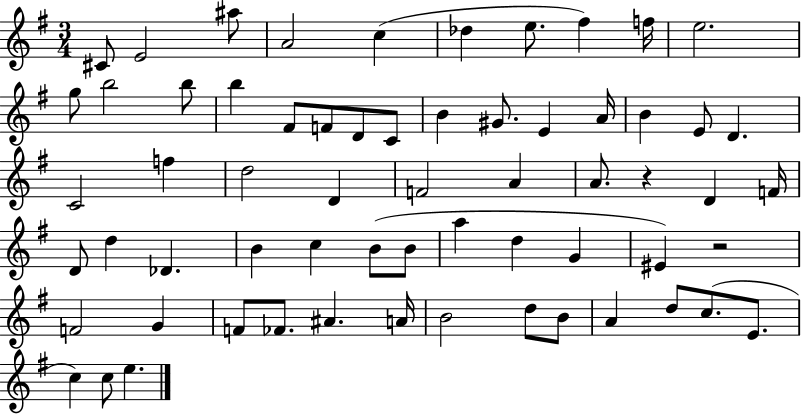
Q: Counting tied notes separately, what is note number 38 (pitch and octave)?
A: B4